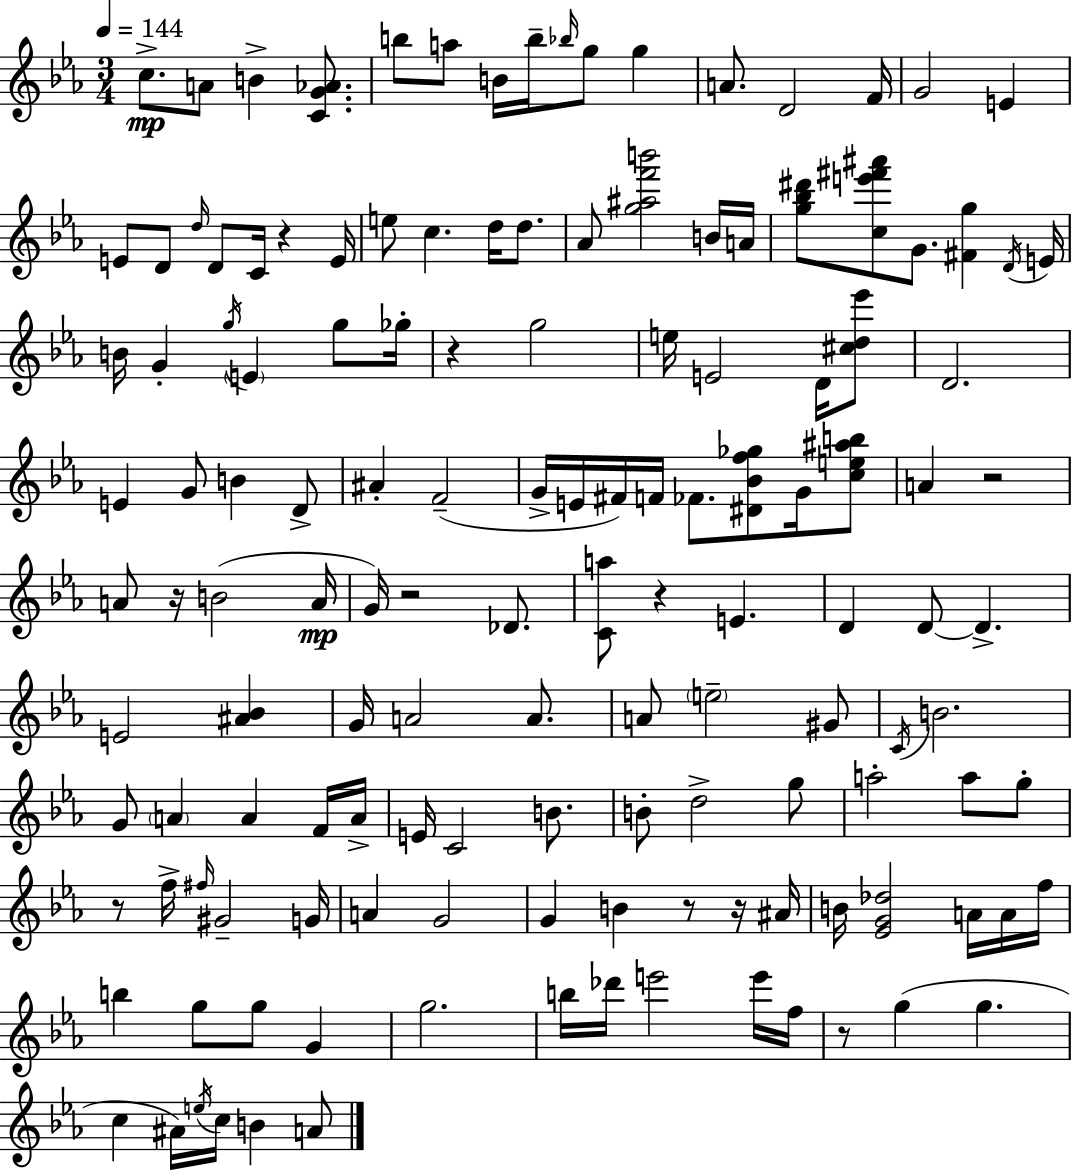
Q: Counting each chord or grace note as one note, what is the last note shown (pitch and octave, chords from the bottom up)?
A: A4